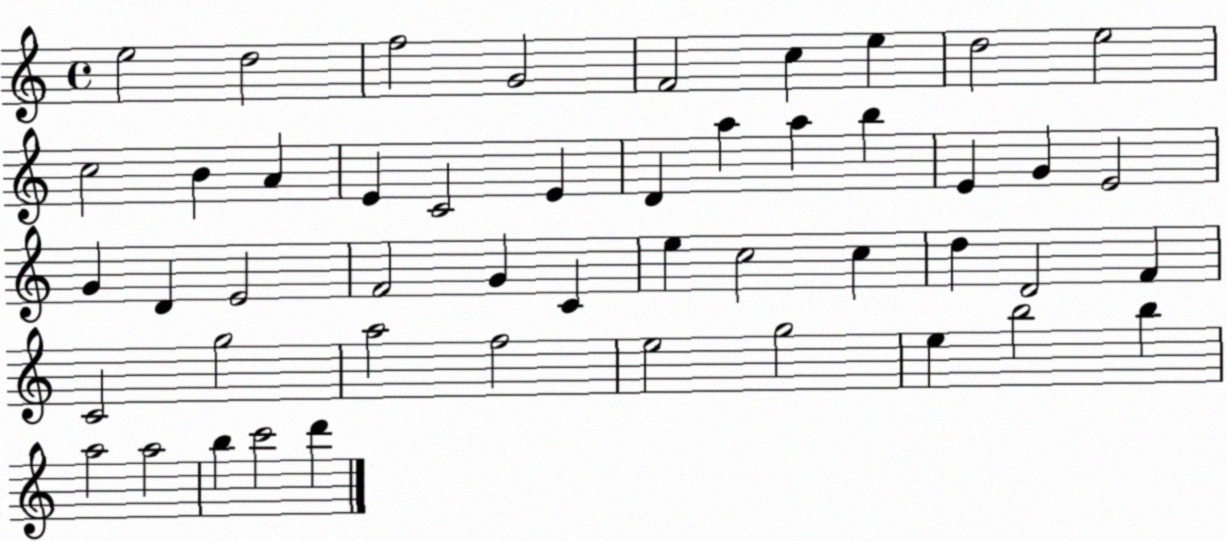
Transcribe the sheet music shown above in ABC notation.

X:1
T:
M:C
L:1/8
K:C
e4 d4 | f4 G4 | F4 c2 e2 | d4 e4 |
c4 B2 A2 | E2 C4 E2 | D2 a2 a2 b2 | E2 G2 E4 |
G2 D2 E4 | F4 G2 C2 | e2 c4 c2 | d2 D4 F2 |
C4 g4 | a4 f4 | e4 g4 | e2 b4 b2 |
a4 a4 | b2 c'4 d'2 |]